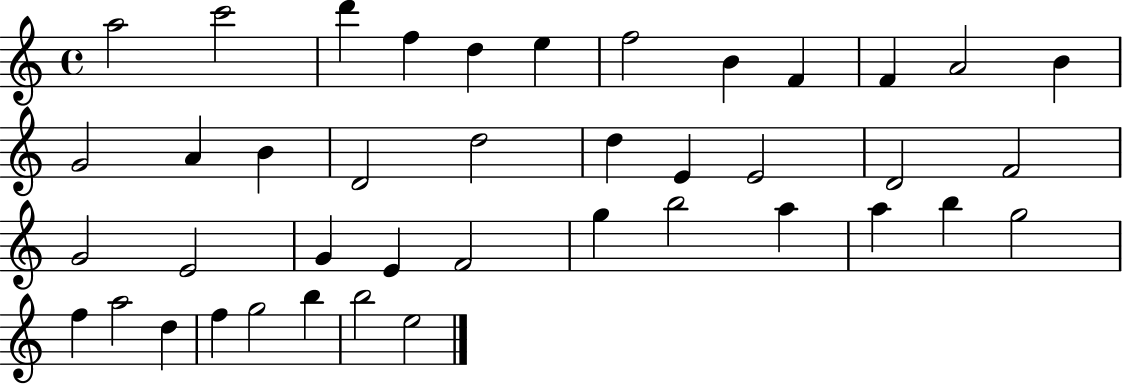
{
  \clef treble
  \time 4/4
  \defaultTimeSignature
  \key c \major
  a''2 c'''2 | d'''4 f''4 d''4 e''4 | f''2 b'4 f'4 | f'4 a'2 b'4 | \break g'2 a'4 b'4 | d'2 d''2 | d''4 e'4 e'2 | d'2 f'2 | \break g'2 e'2 | g'4 e'4 f'2 | g''4 b''2 a''4 | a''4 b''4 g''2 | \break f''4 a''2 d''4 | f''4 g''2 b''4 | b''2 e''2 | \bar "|."
}